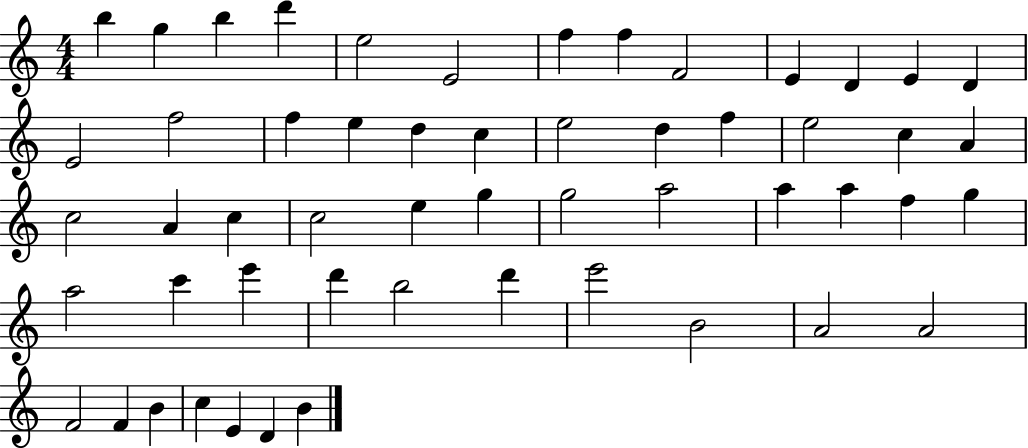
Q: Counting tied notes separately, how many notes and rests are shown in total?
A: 54